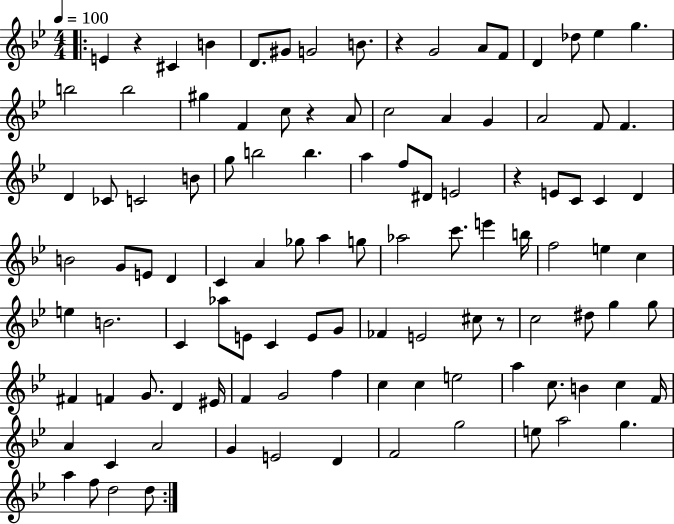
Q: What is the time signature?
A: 4/4